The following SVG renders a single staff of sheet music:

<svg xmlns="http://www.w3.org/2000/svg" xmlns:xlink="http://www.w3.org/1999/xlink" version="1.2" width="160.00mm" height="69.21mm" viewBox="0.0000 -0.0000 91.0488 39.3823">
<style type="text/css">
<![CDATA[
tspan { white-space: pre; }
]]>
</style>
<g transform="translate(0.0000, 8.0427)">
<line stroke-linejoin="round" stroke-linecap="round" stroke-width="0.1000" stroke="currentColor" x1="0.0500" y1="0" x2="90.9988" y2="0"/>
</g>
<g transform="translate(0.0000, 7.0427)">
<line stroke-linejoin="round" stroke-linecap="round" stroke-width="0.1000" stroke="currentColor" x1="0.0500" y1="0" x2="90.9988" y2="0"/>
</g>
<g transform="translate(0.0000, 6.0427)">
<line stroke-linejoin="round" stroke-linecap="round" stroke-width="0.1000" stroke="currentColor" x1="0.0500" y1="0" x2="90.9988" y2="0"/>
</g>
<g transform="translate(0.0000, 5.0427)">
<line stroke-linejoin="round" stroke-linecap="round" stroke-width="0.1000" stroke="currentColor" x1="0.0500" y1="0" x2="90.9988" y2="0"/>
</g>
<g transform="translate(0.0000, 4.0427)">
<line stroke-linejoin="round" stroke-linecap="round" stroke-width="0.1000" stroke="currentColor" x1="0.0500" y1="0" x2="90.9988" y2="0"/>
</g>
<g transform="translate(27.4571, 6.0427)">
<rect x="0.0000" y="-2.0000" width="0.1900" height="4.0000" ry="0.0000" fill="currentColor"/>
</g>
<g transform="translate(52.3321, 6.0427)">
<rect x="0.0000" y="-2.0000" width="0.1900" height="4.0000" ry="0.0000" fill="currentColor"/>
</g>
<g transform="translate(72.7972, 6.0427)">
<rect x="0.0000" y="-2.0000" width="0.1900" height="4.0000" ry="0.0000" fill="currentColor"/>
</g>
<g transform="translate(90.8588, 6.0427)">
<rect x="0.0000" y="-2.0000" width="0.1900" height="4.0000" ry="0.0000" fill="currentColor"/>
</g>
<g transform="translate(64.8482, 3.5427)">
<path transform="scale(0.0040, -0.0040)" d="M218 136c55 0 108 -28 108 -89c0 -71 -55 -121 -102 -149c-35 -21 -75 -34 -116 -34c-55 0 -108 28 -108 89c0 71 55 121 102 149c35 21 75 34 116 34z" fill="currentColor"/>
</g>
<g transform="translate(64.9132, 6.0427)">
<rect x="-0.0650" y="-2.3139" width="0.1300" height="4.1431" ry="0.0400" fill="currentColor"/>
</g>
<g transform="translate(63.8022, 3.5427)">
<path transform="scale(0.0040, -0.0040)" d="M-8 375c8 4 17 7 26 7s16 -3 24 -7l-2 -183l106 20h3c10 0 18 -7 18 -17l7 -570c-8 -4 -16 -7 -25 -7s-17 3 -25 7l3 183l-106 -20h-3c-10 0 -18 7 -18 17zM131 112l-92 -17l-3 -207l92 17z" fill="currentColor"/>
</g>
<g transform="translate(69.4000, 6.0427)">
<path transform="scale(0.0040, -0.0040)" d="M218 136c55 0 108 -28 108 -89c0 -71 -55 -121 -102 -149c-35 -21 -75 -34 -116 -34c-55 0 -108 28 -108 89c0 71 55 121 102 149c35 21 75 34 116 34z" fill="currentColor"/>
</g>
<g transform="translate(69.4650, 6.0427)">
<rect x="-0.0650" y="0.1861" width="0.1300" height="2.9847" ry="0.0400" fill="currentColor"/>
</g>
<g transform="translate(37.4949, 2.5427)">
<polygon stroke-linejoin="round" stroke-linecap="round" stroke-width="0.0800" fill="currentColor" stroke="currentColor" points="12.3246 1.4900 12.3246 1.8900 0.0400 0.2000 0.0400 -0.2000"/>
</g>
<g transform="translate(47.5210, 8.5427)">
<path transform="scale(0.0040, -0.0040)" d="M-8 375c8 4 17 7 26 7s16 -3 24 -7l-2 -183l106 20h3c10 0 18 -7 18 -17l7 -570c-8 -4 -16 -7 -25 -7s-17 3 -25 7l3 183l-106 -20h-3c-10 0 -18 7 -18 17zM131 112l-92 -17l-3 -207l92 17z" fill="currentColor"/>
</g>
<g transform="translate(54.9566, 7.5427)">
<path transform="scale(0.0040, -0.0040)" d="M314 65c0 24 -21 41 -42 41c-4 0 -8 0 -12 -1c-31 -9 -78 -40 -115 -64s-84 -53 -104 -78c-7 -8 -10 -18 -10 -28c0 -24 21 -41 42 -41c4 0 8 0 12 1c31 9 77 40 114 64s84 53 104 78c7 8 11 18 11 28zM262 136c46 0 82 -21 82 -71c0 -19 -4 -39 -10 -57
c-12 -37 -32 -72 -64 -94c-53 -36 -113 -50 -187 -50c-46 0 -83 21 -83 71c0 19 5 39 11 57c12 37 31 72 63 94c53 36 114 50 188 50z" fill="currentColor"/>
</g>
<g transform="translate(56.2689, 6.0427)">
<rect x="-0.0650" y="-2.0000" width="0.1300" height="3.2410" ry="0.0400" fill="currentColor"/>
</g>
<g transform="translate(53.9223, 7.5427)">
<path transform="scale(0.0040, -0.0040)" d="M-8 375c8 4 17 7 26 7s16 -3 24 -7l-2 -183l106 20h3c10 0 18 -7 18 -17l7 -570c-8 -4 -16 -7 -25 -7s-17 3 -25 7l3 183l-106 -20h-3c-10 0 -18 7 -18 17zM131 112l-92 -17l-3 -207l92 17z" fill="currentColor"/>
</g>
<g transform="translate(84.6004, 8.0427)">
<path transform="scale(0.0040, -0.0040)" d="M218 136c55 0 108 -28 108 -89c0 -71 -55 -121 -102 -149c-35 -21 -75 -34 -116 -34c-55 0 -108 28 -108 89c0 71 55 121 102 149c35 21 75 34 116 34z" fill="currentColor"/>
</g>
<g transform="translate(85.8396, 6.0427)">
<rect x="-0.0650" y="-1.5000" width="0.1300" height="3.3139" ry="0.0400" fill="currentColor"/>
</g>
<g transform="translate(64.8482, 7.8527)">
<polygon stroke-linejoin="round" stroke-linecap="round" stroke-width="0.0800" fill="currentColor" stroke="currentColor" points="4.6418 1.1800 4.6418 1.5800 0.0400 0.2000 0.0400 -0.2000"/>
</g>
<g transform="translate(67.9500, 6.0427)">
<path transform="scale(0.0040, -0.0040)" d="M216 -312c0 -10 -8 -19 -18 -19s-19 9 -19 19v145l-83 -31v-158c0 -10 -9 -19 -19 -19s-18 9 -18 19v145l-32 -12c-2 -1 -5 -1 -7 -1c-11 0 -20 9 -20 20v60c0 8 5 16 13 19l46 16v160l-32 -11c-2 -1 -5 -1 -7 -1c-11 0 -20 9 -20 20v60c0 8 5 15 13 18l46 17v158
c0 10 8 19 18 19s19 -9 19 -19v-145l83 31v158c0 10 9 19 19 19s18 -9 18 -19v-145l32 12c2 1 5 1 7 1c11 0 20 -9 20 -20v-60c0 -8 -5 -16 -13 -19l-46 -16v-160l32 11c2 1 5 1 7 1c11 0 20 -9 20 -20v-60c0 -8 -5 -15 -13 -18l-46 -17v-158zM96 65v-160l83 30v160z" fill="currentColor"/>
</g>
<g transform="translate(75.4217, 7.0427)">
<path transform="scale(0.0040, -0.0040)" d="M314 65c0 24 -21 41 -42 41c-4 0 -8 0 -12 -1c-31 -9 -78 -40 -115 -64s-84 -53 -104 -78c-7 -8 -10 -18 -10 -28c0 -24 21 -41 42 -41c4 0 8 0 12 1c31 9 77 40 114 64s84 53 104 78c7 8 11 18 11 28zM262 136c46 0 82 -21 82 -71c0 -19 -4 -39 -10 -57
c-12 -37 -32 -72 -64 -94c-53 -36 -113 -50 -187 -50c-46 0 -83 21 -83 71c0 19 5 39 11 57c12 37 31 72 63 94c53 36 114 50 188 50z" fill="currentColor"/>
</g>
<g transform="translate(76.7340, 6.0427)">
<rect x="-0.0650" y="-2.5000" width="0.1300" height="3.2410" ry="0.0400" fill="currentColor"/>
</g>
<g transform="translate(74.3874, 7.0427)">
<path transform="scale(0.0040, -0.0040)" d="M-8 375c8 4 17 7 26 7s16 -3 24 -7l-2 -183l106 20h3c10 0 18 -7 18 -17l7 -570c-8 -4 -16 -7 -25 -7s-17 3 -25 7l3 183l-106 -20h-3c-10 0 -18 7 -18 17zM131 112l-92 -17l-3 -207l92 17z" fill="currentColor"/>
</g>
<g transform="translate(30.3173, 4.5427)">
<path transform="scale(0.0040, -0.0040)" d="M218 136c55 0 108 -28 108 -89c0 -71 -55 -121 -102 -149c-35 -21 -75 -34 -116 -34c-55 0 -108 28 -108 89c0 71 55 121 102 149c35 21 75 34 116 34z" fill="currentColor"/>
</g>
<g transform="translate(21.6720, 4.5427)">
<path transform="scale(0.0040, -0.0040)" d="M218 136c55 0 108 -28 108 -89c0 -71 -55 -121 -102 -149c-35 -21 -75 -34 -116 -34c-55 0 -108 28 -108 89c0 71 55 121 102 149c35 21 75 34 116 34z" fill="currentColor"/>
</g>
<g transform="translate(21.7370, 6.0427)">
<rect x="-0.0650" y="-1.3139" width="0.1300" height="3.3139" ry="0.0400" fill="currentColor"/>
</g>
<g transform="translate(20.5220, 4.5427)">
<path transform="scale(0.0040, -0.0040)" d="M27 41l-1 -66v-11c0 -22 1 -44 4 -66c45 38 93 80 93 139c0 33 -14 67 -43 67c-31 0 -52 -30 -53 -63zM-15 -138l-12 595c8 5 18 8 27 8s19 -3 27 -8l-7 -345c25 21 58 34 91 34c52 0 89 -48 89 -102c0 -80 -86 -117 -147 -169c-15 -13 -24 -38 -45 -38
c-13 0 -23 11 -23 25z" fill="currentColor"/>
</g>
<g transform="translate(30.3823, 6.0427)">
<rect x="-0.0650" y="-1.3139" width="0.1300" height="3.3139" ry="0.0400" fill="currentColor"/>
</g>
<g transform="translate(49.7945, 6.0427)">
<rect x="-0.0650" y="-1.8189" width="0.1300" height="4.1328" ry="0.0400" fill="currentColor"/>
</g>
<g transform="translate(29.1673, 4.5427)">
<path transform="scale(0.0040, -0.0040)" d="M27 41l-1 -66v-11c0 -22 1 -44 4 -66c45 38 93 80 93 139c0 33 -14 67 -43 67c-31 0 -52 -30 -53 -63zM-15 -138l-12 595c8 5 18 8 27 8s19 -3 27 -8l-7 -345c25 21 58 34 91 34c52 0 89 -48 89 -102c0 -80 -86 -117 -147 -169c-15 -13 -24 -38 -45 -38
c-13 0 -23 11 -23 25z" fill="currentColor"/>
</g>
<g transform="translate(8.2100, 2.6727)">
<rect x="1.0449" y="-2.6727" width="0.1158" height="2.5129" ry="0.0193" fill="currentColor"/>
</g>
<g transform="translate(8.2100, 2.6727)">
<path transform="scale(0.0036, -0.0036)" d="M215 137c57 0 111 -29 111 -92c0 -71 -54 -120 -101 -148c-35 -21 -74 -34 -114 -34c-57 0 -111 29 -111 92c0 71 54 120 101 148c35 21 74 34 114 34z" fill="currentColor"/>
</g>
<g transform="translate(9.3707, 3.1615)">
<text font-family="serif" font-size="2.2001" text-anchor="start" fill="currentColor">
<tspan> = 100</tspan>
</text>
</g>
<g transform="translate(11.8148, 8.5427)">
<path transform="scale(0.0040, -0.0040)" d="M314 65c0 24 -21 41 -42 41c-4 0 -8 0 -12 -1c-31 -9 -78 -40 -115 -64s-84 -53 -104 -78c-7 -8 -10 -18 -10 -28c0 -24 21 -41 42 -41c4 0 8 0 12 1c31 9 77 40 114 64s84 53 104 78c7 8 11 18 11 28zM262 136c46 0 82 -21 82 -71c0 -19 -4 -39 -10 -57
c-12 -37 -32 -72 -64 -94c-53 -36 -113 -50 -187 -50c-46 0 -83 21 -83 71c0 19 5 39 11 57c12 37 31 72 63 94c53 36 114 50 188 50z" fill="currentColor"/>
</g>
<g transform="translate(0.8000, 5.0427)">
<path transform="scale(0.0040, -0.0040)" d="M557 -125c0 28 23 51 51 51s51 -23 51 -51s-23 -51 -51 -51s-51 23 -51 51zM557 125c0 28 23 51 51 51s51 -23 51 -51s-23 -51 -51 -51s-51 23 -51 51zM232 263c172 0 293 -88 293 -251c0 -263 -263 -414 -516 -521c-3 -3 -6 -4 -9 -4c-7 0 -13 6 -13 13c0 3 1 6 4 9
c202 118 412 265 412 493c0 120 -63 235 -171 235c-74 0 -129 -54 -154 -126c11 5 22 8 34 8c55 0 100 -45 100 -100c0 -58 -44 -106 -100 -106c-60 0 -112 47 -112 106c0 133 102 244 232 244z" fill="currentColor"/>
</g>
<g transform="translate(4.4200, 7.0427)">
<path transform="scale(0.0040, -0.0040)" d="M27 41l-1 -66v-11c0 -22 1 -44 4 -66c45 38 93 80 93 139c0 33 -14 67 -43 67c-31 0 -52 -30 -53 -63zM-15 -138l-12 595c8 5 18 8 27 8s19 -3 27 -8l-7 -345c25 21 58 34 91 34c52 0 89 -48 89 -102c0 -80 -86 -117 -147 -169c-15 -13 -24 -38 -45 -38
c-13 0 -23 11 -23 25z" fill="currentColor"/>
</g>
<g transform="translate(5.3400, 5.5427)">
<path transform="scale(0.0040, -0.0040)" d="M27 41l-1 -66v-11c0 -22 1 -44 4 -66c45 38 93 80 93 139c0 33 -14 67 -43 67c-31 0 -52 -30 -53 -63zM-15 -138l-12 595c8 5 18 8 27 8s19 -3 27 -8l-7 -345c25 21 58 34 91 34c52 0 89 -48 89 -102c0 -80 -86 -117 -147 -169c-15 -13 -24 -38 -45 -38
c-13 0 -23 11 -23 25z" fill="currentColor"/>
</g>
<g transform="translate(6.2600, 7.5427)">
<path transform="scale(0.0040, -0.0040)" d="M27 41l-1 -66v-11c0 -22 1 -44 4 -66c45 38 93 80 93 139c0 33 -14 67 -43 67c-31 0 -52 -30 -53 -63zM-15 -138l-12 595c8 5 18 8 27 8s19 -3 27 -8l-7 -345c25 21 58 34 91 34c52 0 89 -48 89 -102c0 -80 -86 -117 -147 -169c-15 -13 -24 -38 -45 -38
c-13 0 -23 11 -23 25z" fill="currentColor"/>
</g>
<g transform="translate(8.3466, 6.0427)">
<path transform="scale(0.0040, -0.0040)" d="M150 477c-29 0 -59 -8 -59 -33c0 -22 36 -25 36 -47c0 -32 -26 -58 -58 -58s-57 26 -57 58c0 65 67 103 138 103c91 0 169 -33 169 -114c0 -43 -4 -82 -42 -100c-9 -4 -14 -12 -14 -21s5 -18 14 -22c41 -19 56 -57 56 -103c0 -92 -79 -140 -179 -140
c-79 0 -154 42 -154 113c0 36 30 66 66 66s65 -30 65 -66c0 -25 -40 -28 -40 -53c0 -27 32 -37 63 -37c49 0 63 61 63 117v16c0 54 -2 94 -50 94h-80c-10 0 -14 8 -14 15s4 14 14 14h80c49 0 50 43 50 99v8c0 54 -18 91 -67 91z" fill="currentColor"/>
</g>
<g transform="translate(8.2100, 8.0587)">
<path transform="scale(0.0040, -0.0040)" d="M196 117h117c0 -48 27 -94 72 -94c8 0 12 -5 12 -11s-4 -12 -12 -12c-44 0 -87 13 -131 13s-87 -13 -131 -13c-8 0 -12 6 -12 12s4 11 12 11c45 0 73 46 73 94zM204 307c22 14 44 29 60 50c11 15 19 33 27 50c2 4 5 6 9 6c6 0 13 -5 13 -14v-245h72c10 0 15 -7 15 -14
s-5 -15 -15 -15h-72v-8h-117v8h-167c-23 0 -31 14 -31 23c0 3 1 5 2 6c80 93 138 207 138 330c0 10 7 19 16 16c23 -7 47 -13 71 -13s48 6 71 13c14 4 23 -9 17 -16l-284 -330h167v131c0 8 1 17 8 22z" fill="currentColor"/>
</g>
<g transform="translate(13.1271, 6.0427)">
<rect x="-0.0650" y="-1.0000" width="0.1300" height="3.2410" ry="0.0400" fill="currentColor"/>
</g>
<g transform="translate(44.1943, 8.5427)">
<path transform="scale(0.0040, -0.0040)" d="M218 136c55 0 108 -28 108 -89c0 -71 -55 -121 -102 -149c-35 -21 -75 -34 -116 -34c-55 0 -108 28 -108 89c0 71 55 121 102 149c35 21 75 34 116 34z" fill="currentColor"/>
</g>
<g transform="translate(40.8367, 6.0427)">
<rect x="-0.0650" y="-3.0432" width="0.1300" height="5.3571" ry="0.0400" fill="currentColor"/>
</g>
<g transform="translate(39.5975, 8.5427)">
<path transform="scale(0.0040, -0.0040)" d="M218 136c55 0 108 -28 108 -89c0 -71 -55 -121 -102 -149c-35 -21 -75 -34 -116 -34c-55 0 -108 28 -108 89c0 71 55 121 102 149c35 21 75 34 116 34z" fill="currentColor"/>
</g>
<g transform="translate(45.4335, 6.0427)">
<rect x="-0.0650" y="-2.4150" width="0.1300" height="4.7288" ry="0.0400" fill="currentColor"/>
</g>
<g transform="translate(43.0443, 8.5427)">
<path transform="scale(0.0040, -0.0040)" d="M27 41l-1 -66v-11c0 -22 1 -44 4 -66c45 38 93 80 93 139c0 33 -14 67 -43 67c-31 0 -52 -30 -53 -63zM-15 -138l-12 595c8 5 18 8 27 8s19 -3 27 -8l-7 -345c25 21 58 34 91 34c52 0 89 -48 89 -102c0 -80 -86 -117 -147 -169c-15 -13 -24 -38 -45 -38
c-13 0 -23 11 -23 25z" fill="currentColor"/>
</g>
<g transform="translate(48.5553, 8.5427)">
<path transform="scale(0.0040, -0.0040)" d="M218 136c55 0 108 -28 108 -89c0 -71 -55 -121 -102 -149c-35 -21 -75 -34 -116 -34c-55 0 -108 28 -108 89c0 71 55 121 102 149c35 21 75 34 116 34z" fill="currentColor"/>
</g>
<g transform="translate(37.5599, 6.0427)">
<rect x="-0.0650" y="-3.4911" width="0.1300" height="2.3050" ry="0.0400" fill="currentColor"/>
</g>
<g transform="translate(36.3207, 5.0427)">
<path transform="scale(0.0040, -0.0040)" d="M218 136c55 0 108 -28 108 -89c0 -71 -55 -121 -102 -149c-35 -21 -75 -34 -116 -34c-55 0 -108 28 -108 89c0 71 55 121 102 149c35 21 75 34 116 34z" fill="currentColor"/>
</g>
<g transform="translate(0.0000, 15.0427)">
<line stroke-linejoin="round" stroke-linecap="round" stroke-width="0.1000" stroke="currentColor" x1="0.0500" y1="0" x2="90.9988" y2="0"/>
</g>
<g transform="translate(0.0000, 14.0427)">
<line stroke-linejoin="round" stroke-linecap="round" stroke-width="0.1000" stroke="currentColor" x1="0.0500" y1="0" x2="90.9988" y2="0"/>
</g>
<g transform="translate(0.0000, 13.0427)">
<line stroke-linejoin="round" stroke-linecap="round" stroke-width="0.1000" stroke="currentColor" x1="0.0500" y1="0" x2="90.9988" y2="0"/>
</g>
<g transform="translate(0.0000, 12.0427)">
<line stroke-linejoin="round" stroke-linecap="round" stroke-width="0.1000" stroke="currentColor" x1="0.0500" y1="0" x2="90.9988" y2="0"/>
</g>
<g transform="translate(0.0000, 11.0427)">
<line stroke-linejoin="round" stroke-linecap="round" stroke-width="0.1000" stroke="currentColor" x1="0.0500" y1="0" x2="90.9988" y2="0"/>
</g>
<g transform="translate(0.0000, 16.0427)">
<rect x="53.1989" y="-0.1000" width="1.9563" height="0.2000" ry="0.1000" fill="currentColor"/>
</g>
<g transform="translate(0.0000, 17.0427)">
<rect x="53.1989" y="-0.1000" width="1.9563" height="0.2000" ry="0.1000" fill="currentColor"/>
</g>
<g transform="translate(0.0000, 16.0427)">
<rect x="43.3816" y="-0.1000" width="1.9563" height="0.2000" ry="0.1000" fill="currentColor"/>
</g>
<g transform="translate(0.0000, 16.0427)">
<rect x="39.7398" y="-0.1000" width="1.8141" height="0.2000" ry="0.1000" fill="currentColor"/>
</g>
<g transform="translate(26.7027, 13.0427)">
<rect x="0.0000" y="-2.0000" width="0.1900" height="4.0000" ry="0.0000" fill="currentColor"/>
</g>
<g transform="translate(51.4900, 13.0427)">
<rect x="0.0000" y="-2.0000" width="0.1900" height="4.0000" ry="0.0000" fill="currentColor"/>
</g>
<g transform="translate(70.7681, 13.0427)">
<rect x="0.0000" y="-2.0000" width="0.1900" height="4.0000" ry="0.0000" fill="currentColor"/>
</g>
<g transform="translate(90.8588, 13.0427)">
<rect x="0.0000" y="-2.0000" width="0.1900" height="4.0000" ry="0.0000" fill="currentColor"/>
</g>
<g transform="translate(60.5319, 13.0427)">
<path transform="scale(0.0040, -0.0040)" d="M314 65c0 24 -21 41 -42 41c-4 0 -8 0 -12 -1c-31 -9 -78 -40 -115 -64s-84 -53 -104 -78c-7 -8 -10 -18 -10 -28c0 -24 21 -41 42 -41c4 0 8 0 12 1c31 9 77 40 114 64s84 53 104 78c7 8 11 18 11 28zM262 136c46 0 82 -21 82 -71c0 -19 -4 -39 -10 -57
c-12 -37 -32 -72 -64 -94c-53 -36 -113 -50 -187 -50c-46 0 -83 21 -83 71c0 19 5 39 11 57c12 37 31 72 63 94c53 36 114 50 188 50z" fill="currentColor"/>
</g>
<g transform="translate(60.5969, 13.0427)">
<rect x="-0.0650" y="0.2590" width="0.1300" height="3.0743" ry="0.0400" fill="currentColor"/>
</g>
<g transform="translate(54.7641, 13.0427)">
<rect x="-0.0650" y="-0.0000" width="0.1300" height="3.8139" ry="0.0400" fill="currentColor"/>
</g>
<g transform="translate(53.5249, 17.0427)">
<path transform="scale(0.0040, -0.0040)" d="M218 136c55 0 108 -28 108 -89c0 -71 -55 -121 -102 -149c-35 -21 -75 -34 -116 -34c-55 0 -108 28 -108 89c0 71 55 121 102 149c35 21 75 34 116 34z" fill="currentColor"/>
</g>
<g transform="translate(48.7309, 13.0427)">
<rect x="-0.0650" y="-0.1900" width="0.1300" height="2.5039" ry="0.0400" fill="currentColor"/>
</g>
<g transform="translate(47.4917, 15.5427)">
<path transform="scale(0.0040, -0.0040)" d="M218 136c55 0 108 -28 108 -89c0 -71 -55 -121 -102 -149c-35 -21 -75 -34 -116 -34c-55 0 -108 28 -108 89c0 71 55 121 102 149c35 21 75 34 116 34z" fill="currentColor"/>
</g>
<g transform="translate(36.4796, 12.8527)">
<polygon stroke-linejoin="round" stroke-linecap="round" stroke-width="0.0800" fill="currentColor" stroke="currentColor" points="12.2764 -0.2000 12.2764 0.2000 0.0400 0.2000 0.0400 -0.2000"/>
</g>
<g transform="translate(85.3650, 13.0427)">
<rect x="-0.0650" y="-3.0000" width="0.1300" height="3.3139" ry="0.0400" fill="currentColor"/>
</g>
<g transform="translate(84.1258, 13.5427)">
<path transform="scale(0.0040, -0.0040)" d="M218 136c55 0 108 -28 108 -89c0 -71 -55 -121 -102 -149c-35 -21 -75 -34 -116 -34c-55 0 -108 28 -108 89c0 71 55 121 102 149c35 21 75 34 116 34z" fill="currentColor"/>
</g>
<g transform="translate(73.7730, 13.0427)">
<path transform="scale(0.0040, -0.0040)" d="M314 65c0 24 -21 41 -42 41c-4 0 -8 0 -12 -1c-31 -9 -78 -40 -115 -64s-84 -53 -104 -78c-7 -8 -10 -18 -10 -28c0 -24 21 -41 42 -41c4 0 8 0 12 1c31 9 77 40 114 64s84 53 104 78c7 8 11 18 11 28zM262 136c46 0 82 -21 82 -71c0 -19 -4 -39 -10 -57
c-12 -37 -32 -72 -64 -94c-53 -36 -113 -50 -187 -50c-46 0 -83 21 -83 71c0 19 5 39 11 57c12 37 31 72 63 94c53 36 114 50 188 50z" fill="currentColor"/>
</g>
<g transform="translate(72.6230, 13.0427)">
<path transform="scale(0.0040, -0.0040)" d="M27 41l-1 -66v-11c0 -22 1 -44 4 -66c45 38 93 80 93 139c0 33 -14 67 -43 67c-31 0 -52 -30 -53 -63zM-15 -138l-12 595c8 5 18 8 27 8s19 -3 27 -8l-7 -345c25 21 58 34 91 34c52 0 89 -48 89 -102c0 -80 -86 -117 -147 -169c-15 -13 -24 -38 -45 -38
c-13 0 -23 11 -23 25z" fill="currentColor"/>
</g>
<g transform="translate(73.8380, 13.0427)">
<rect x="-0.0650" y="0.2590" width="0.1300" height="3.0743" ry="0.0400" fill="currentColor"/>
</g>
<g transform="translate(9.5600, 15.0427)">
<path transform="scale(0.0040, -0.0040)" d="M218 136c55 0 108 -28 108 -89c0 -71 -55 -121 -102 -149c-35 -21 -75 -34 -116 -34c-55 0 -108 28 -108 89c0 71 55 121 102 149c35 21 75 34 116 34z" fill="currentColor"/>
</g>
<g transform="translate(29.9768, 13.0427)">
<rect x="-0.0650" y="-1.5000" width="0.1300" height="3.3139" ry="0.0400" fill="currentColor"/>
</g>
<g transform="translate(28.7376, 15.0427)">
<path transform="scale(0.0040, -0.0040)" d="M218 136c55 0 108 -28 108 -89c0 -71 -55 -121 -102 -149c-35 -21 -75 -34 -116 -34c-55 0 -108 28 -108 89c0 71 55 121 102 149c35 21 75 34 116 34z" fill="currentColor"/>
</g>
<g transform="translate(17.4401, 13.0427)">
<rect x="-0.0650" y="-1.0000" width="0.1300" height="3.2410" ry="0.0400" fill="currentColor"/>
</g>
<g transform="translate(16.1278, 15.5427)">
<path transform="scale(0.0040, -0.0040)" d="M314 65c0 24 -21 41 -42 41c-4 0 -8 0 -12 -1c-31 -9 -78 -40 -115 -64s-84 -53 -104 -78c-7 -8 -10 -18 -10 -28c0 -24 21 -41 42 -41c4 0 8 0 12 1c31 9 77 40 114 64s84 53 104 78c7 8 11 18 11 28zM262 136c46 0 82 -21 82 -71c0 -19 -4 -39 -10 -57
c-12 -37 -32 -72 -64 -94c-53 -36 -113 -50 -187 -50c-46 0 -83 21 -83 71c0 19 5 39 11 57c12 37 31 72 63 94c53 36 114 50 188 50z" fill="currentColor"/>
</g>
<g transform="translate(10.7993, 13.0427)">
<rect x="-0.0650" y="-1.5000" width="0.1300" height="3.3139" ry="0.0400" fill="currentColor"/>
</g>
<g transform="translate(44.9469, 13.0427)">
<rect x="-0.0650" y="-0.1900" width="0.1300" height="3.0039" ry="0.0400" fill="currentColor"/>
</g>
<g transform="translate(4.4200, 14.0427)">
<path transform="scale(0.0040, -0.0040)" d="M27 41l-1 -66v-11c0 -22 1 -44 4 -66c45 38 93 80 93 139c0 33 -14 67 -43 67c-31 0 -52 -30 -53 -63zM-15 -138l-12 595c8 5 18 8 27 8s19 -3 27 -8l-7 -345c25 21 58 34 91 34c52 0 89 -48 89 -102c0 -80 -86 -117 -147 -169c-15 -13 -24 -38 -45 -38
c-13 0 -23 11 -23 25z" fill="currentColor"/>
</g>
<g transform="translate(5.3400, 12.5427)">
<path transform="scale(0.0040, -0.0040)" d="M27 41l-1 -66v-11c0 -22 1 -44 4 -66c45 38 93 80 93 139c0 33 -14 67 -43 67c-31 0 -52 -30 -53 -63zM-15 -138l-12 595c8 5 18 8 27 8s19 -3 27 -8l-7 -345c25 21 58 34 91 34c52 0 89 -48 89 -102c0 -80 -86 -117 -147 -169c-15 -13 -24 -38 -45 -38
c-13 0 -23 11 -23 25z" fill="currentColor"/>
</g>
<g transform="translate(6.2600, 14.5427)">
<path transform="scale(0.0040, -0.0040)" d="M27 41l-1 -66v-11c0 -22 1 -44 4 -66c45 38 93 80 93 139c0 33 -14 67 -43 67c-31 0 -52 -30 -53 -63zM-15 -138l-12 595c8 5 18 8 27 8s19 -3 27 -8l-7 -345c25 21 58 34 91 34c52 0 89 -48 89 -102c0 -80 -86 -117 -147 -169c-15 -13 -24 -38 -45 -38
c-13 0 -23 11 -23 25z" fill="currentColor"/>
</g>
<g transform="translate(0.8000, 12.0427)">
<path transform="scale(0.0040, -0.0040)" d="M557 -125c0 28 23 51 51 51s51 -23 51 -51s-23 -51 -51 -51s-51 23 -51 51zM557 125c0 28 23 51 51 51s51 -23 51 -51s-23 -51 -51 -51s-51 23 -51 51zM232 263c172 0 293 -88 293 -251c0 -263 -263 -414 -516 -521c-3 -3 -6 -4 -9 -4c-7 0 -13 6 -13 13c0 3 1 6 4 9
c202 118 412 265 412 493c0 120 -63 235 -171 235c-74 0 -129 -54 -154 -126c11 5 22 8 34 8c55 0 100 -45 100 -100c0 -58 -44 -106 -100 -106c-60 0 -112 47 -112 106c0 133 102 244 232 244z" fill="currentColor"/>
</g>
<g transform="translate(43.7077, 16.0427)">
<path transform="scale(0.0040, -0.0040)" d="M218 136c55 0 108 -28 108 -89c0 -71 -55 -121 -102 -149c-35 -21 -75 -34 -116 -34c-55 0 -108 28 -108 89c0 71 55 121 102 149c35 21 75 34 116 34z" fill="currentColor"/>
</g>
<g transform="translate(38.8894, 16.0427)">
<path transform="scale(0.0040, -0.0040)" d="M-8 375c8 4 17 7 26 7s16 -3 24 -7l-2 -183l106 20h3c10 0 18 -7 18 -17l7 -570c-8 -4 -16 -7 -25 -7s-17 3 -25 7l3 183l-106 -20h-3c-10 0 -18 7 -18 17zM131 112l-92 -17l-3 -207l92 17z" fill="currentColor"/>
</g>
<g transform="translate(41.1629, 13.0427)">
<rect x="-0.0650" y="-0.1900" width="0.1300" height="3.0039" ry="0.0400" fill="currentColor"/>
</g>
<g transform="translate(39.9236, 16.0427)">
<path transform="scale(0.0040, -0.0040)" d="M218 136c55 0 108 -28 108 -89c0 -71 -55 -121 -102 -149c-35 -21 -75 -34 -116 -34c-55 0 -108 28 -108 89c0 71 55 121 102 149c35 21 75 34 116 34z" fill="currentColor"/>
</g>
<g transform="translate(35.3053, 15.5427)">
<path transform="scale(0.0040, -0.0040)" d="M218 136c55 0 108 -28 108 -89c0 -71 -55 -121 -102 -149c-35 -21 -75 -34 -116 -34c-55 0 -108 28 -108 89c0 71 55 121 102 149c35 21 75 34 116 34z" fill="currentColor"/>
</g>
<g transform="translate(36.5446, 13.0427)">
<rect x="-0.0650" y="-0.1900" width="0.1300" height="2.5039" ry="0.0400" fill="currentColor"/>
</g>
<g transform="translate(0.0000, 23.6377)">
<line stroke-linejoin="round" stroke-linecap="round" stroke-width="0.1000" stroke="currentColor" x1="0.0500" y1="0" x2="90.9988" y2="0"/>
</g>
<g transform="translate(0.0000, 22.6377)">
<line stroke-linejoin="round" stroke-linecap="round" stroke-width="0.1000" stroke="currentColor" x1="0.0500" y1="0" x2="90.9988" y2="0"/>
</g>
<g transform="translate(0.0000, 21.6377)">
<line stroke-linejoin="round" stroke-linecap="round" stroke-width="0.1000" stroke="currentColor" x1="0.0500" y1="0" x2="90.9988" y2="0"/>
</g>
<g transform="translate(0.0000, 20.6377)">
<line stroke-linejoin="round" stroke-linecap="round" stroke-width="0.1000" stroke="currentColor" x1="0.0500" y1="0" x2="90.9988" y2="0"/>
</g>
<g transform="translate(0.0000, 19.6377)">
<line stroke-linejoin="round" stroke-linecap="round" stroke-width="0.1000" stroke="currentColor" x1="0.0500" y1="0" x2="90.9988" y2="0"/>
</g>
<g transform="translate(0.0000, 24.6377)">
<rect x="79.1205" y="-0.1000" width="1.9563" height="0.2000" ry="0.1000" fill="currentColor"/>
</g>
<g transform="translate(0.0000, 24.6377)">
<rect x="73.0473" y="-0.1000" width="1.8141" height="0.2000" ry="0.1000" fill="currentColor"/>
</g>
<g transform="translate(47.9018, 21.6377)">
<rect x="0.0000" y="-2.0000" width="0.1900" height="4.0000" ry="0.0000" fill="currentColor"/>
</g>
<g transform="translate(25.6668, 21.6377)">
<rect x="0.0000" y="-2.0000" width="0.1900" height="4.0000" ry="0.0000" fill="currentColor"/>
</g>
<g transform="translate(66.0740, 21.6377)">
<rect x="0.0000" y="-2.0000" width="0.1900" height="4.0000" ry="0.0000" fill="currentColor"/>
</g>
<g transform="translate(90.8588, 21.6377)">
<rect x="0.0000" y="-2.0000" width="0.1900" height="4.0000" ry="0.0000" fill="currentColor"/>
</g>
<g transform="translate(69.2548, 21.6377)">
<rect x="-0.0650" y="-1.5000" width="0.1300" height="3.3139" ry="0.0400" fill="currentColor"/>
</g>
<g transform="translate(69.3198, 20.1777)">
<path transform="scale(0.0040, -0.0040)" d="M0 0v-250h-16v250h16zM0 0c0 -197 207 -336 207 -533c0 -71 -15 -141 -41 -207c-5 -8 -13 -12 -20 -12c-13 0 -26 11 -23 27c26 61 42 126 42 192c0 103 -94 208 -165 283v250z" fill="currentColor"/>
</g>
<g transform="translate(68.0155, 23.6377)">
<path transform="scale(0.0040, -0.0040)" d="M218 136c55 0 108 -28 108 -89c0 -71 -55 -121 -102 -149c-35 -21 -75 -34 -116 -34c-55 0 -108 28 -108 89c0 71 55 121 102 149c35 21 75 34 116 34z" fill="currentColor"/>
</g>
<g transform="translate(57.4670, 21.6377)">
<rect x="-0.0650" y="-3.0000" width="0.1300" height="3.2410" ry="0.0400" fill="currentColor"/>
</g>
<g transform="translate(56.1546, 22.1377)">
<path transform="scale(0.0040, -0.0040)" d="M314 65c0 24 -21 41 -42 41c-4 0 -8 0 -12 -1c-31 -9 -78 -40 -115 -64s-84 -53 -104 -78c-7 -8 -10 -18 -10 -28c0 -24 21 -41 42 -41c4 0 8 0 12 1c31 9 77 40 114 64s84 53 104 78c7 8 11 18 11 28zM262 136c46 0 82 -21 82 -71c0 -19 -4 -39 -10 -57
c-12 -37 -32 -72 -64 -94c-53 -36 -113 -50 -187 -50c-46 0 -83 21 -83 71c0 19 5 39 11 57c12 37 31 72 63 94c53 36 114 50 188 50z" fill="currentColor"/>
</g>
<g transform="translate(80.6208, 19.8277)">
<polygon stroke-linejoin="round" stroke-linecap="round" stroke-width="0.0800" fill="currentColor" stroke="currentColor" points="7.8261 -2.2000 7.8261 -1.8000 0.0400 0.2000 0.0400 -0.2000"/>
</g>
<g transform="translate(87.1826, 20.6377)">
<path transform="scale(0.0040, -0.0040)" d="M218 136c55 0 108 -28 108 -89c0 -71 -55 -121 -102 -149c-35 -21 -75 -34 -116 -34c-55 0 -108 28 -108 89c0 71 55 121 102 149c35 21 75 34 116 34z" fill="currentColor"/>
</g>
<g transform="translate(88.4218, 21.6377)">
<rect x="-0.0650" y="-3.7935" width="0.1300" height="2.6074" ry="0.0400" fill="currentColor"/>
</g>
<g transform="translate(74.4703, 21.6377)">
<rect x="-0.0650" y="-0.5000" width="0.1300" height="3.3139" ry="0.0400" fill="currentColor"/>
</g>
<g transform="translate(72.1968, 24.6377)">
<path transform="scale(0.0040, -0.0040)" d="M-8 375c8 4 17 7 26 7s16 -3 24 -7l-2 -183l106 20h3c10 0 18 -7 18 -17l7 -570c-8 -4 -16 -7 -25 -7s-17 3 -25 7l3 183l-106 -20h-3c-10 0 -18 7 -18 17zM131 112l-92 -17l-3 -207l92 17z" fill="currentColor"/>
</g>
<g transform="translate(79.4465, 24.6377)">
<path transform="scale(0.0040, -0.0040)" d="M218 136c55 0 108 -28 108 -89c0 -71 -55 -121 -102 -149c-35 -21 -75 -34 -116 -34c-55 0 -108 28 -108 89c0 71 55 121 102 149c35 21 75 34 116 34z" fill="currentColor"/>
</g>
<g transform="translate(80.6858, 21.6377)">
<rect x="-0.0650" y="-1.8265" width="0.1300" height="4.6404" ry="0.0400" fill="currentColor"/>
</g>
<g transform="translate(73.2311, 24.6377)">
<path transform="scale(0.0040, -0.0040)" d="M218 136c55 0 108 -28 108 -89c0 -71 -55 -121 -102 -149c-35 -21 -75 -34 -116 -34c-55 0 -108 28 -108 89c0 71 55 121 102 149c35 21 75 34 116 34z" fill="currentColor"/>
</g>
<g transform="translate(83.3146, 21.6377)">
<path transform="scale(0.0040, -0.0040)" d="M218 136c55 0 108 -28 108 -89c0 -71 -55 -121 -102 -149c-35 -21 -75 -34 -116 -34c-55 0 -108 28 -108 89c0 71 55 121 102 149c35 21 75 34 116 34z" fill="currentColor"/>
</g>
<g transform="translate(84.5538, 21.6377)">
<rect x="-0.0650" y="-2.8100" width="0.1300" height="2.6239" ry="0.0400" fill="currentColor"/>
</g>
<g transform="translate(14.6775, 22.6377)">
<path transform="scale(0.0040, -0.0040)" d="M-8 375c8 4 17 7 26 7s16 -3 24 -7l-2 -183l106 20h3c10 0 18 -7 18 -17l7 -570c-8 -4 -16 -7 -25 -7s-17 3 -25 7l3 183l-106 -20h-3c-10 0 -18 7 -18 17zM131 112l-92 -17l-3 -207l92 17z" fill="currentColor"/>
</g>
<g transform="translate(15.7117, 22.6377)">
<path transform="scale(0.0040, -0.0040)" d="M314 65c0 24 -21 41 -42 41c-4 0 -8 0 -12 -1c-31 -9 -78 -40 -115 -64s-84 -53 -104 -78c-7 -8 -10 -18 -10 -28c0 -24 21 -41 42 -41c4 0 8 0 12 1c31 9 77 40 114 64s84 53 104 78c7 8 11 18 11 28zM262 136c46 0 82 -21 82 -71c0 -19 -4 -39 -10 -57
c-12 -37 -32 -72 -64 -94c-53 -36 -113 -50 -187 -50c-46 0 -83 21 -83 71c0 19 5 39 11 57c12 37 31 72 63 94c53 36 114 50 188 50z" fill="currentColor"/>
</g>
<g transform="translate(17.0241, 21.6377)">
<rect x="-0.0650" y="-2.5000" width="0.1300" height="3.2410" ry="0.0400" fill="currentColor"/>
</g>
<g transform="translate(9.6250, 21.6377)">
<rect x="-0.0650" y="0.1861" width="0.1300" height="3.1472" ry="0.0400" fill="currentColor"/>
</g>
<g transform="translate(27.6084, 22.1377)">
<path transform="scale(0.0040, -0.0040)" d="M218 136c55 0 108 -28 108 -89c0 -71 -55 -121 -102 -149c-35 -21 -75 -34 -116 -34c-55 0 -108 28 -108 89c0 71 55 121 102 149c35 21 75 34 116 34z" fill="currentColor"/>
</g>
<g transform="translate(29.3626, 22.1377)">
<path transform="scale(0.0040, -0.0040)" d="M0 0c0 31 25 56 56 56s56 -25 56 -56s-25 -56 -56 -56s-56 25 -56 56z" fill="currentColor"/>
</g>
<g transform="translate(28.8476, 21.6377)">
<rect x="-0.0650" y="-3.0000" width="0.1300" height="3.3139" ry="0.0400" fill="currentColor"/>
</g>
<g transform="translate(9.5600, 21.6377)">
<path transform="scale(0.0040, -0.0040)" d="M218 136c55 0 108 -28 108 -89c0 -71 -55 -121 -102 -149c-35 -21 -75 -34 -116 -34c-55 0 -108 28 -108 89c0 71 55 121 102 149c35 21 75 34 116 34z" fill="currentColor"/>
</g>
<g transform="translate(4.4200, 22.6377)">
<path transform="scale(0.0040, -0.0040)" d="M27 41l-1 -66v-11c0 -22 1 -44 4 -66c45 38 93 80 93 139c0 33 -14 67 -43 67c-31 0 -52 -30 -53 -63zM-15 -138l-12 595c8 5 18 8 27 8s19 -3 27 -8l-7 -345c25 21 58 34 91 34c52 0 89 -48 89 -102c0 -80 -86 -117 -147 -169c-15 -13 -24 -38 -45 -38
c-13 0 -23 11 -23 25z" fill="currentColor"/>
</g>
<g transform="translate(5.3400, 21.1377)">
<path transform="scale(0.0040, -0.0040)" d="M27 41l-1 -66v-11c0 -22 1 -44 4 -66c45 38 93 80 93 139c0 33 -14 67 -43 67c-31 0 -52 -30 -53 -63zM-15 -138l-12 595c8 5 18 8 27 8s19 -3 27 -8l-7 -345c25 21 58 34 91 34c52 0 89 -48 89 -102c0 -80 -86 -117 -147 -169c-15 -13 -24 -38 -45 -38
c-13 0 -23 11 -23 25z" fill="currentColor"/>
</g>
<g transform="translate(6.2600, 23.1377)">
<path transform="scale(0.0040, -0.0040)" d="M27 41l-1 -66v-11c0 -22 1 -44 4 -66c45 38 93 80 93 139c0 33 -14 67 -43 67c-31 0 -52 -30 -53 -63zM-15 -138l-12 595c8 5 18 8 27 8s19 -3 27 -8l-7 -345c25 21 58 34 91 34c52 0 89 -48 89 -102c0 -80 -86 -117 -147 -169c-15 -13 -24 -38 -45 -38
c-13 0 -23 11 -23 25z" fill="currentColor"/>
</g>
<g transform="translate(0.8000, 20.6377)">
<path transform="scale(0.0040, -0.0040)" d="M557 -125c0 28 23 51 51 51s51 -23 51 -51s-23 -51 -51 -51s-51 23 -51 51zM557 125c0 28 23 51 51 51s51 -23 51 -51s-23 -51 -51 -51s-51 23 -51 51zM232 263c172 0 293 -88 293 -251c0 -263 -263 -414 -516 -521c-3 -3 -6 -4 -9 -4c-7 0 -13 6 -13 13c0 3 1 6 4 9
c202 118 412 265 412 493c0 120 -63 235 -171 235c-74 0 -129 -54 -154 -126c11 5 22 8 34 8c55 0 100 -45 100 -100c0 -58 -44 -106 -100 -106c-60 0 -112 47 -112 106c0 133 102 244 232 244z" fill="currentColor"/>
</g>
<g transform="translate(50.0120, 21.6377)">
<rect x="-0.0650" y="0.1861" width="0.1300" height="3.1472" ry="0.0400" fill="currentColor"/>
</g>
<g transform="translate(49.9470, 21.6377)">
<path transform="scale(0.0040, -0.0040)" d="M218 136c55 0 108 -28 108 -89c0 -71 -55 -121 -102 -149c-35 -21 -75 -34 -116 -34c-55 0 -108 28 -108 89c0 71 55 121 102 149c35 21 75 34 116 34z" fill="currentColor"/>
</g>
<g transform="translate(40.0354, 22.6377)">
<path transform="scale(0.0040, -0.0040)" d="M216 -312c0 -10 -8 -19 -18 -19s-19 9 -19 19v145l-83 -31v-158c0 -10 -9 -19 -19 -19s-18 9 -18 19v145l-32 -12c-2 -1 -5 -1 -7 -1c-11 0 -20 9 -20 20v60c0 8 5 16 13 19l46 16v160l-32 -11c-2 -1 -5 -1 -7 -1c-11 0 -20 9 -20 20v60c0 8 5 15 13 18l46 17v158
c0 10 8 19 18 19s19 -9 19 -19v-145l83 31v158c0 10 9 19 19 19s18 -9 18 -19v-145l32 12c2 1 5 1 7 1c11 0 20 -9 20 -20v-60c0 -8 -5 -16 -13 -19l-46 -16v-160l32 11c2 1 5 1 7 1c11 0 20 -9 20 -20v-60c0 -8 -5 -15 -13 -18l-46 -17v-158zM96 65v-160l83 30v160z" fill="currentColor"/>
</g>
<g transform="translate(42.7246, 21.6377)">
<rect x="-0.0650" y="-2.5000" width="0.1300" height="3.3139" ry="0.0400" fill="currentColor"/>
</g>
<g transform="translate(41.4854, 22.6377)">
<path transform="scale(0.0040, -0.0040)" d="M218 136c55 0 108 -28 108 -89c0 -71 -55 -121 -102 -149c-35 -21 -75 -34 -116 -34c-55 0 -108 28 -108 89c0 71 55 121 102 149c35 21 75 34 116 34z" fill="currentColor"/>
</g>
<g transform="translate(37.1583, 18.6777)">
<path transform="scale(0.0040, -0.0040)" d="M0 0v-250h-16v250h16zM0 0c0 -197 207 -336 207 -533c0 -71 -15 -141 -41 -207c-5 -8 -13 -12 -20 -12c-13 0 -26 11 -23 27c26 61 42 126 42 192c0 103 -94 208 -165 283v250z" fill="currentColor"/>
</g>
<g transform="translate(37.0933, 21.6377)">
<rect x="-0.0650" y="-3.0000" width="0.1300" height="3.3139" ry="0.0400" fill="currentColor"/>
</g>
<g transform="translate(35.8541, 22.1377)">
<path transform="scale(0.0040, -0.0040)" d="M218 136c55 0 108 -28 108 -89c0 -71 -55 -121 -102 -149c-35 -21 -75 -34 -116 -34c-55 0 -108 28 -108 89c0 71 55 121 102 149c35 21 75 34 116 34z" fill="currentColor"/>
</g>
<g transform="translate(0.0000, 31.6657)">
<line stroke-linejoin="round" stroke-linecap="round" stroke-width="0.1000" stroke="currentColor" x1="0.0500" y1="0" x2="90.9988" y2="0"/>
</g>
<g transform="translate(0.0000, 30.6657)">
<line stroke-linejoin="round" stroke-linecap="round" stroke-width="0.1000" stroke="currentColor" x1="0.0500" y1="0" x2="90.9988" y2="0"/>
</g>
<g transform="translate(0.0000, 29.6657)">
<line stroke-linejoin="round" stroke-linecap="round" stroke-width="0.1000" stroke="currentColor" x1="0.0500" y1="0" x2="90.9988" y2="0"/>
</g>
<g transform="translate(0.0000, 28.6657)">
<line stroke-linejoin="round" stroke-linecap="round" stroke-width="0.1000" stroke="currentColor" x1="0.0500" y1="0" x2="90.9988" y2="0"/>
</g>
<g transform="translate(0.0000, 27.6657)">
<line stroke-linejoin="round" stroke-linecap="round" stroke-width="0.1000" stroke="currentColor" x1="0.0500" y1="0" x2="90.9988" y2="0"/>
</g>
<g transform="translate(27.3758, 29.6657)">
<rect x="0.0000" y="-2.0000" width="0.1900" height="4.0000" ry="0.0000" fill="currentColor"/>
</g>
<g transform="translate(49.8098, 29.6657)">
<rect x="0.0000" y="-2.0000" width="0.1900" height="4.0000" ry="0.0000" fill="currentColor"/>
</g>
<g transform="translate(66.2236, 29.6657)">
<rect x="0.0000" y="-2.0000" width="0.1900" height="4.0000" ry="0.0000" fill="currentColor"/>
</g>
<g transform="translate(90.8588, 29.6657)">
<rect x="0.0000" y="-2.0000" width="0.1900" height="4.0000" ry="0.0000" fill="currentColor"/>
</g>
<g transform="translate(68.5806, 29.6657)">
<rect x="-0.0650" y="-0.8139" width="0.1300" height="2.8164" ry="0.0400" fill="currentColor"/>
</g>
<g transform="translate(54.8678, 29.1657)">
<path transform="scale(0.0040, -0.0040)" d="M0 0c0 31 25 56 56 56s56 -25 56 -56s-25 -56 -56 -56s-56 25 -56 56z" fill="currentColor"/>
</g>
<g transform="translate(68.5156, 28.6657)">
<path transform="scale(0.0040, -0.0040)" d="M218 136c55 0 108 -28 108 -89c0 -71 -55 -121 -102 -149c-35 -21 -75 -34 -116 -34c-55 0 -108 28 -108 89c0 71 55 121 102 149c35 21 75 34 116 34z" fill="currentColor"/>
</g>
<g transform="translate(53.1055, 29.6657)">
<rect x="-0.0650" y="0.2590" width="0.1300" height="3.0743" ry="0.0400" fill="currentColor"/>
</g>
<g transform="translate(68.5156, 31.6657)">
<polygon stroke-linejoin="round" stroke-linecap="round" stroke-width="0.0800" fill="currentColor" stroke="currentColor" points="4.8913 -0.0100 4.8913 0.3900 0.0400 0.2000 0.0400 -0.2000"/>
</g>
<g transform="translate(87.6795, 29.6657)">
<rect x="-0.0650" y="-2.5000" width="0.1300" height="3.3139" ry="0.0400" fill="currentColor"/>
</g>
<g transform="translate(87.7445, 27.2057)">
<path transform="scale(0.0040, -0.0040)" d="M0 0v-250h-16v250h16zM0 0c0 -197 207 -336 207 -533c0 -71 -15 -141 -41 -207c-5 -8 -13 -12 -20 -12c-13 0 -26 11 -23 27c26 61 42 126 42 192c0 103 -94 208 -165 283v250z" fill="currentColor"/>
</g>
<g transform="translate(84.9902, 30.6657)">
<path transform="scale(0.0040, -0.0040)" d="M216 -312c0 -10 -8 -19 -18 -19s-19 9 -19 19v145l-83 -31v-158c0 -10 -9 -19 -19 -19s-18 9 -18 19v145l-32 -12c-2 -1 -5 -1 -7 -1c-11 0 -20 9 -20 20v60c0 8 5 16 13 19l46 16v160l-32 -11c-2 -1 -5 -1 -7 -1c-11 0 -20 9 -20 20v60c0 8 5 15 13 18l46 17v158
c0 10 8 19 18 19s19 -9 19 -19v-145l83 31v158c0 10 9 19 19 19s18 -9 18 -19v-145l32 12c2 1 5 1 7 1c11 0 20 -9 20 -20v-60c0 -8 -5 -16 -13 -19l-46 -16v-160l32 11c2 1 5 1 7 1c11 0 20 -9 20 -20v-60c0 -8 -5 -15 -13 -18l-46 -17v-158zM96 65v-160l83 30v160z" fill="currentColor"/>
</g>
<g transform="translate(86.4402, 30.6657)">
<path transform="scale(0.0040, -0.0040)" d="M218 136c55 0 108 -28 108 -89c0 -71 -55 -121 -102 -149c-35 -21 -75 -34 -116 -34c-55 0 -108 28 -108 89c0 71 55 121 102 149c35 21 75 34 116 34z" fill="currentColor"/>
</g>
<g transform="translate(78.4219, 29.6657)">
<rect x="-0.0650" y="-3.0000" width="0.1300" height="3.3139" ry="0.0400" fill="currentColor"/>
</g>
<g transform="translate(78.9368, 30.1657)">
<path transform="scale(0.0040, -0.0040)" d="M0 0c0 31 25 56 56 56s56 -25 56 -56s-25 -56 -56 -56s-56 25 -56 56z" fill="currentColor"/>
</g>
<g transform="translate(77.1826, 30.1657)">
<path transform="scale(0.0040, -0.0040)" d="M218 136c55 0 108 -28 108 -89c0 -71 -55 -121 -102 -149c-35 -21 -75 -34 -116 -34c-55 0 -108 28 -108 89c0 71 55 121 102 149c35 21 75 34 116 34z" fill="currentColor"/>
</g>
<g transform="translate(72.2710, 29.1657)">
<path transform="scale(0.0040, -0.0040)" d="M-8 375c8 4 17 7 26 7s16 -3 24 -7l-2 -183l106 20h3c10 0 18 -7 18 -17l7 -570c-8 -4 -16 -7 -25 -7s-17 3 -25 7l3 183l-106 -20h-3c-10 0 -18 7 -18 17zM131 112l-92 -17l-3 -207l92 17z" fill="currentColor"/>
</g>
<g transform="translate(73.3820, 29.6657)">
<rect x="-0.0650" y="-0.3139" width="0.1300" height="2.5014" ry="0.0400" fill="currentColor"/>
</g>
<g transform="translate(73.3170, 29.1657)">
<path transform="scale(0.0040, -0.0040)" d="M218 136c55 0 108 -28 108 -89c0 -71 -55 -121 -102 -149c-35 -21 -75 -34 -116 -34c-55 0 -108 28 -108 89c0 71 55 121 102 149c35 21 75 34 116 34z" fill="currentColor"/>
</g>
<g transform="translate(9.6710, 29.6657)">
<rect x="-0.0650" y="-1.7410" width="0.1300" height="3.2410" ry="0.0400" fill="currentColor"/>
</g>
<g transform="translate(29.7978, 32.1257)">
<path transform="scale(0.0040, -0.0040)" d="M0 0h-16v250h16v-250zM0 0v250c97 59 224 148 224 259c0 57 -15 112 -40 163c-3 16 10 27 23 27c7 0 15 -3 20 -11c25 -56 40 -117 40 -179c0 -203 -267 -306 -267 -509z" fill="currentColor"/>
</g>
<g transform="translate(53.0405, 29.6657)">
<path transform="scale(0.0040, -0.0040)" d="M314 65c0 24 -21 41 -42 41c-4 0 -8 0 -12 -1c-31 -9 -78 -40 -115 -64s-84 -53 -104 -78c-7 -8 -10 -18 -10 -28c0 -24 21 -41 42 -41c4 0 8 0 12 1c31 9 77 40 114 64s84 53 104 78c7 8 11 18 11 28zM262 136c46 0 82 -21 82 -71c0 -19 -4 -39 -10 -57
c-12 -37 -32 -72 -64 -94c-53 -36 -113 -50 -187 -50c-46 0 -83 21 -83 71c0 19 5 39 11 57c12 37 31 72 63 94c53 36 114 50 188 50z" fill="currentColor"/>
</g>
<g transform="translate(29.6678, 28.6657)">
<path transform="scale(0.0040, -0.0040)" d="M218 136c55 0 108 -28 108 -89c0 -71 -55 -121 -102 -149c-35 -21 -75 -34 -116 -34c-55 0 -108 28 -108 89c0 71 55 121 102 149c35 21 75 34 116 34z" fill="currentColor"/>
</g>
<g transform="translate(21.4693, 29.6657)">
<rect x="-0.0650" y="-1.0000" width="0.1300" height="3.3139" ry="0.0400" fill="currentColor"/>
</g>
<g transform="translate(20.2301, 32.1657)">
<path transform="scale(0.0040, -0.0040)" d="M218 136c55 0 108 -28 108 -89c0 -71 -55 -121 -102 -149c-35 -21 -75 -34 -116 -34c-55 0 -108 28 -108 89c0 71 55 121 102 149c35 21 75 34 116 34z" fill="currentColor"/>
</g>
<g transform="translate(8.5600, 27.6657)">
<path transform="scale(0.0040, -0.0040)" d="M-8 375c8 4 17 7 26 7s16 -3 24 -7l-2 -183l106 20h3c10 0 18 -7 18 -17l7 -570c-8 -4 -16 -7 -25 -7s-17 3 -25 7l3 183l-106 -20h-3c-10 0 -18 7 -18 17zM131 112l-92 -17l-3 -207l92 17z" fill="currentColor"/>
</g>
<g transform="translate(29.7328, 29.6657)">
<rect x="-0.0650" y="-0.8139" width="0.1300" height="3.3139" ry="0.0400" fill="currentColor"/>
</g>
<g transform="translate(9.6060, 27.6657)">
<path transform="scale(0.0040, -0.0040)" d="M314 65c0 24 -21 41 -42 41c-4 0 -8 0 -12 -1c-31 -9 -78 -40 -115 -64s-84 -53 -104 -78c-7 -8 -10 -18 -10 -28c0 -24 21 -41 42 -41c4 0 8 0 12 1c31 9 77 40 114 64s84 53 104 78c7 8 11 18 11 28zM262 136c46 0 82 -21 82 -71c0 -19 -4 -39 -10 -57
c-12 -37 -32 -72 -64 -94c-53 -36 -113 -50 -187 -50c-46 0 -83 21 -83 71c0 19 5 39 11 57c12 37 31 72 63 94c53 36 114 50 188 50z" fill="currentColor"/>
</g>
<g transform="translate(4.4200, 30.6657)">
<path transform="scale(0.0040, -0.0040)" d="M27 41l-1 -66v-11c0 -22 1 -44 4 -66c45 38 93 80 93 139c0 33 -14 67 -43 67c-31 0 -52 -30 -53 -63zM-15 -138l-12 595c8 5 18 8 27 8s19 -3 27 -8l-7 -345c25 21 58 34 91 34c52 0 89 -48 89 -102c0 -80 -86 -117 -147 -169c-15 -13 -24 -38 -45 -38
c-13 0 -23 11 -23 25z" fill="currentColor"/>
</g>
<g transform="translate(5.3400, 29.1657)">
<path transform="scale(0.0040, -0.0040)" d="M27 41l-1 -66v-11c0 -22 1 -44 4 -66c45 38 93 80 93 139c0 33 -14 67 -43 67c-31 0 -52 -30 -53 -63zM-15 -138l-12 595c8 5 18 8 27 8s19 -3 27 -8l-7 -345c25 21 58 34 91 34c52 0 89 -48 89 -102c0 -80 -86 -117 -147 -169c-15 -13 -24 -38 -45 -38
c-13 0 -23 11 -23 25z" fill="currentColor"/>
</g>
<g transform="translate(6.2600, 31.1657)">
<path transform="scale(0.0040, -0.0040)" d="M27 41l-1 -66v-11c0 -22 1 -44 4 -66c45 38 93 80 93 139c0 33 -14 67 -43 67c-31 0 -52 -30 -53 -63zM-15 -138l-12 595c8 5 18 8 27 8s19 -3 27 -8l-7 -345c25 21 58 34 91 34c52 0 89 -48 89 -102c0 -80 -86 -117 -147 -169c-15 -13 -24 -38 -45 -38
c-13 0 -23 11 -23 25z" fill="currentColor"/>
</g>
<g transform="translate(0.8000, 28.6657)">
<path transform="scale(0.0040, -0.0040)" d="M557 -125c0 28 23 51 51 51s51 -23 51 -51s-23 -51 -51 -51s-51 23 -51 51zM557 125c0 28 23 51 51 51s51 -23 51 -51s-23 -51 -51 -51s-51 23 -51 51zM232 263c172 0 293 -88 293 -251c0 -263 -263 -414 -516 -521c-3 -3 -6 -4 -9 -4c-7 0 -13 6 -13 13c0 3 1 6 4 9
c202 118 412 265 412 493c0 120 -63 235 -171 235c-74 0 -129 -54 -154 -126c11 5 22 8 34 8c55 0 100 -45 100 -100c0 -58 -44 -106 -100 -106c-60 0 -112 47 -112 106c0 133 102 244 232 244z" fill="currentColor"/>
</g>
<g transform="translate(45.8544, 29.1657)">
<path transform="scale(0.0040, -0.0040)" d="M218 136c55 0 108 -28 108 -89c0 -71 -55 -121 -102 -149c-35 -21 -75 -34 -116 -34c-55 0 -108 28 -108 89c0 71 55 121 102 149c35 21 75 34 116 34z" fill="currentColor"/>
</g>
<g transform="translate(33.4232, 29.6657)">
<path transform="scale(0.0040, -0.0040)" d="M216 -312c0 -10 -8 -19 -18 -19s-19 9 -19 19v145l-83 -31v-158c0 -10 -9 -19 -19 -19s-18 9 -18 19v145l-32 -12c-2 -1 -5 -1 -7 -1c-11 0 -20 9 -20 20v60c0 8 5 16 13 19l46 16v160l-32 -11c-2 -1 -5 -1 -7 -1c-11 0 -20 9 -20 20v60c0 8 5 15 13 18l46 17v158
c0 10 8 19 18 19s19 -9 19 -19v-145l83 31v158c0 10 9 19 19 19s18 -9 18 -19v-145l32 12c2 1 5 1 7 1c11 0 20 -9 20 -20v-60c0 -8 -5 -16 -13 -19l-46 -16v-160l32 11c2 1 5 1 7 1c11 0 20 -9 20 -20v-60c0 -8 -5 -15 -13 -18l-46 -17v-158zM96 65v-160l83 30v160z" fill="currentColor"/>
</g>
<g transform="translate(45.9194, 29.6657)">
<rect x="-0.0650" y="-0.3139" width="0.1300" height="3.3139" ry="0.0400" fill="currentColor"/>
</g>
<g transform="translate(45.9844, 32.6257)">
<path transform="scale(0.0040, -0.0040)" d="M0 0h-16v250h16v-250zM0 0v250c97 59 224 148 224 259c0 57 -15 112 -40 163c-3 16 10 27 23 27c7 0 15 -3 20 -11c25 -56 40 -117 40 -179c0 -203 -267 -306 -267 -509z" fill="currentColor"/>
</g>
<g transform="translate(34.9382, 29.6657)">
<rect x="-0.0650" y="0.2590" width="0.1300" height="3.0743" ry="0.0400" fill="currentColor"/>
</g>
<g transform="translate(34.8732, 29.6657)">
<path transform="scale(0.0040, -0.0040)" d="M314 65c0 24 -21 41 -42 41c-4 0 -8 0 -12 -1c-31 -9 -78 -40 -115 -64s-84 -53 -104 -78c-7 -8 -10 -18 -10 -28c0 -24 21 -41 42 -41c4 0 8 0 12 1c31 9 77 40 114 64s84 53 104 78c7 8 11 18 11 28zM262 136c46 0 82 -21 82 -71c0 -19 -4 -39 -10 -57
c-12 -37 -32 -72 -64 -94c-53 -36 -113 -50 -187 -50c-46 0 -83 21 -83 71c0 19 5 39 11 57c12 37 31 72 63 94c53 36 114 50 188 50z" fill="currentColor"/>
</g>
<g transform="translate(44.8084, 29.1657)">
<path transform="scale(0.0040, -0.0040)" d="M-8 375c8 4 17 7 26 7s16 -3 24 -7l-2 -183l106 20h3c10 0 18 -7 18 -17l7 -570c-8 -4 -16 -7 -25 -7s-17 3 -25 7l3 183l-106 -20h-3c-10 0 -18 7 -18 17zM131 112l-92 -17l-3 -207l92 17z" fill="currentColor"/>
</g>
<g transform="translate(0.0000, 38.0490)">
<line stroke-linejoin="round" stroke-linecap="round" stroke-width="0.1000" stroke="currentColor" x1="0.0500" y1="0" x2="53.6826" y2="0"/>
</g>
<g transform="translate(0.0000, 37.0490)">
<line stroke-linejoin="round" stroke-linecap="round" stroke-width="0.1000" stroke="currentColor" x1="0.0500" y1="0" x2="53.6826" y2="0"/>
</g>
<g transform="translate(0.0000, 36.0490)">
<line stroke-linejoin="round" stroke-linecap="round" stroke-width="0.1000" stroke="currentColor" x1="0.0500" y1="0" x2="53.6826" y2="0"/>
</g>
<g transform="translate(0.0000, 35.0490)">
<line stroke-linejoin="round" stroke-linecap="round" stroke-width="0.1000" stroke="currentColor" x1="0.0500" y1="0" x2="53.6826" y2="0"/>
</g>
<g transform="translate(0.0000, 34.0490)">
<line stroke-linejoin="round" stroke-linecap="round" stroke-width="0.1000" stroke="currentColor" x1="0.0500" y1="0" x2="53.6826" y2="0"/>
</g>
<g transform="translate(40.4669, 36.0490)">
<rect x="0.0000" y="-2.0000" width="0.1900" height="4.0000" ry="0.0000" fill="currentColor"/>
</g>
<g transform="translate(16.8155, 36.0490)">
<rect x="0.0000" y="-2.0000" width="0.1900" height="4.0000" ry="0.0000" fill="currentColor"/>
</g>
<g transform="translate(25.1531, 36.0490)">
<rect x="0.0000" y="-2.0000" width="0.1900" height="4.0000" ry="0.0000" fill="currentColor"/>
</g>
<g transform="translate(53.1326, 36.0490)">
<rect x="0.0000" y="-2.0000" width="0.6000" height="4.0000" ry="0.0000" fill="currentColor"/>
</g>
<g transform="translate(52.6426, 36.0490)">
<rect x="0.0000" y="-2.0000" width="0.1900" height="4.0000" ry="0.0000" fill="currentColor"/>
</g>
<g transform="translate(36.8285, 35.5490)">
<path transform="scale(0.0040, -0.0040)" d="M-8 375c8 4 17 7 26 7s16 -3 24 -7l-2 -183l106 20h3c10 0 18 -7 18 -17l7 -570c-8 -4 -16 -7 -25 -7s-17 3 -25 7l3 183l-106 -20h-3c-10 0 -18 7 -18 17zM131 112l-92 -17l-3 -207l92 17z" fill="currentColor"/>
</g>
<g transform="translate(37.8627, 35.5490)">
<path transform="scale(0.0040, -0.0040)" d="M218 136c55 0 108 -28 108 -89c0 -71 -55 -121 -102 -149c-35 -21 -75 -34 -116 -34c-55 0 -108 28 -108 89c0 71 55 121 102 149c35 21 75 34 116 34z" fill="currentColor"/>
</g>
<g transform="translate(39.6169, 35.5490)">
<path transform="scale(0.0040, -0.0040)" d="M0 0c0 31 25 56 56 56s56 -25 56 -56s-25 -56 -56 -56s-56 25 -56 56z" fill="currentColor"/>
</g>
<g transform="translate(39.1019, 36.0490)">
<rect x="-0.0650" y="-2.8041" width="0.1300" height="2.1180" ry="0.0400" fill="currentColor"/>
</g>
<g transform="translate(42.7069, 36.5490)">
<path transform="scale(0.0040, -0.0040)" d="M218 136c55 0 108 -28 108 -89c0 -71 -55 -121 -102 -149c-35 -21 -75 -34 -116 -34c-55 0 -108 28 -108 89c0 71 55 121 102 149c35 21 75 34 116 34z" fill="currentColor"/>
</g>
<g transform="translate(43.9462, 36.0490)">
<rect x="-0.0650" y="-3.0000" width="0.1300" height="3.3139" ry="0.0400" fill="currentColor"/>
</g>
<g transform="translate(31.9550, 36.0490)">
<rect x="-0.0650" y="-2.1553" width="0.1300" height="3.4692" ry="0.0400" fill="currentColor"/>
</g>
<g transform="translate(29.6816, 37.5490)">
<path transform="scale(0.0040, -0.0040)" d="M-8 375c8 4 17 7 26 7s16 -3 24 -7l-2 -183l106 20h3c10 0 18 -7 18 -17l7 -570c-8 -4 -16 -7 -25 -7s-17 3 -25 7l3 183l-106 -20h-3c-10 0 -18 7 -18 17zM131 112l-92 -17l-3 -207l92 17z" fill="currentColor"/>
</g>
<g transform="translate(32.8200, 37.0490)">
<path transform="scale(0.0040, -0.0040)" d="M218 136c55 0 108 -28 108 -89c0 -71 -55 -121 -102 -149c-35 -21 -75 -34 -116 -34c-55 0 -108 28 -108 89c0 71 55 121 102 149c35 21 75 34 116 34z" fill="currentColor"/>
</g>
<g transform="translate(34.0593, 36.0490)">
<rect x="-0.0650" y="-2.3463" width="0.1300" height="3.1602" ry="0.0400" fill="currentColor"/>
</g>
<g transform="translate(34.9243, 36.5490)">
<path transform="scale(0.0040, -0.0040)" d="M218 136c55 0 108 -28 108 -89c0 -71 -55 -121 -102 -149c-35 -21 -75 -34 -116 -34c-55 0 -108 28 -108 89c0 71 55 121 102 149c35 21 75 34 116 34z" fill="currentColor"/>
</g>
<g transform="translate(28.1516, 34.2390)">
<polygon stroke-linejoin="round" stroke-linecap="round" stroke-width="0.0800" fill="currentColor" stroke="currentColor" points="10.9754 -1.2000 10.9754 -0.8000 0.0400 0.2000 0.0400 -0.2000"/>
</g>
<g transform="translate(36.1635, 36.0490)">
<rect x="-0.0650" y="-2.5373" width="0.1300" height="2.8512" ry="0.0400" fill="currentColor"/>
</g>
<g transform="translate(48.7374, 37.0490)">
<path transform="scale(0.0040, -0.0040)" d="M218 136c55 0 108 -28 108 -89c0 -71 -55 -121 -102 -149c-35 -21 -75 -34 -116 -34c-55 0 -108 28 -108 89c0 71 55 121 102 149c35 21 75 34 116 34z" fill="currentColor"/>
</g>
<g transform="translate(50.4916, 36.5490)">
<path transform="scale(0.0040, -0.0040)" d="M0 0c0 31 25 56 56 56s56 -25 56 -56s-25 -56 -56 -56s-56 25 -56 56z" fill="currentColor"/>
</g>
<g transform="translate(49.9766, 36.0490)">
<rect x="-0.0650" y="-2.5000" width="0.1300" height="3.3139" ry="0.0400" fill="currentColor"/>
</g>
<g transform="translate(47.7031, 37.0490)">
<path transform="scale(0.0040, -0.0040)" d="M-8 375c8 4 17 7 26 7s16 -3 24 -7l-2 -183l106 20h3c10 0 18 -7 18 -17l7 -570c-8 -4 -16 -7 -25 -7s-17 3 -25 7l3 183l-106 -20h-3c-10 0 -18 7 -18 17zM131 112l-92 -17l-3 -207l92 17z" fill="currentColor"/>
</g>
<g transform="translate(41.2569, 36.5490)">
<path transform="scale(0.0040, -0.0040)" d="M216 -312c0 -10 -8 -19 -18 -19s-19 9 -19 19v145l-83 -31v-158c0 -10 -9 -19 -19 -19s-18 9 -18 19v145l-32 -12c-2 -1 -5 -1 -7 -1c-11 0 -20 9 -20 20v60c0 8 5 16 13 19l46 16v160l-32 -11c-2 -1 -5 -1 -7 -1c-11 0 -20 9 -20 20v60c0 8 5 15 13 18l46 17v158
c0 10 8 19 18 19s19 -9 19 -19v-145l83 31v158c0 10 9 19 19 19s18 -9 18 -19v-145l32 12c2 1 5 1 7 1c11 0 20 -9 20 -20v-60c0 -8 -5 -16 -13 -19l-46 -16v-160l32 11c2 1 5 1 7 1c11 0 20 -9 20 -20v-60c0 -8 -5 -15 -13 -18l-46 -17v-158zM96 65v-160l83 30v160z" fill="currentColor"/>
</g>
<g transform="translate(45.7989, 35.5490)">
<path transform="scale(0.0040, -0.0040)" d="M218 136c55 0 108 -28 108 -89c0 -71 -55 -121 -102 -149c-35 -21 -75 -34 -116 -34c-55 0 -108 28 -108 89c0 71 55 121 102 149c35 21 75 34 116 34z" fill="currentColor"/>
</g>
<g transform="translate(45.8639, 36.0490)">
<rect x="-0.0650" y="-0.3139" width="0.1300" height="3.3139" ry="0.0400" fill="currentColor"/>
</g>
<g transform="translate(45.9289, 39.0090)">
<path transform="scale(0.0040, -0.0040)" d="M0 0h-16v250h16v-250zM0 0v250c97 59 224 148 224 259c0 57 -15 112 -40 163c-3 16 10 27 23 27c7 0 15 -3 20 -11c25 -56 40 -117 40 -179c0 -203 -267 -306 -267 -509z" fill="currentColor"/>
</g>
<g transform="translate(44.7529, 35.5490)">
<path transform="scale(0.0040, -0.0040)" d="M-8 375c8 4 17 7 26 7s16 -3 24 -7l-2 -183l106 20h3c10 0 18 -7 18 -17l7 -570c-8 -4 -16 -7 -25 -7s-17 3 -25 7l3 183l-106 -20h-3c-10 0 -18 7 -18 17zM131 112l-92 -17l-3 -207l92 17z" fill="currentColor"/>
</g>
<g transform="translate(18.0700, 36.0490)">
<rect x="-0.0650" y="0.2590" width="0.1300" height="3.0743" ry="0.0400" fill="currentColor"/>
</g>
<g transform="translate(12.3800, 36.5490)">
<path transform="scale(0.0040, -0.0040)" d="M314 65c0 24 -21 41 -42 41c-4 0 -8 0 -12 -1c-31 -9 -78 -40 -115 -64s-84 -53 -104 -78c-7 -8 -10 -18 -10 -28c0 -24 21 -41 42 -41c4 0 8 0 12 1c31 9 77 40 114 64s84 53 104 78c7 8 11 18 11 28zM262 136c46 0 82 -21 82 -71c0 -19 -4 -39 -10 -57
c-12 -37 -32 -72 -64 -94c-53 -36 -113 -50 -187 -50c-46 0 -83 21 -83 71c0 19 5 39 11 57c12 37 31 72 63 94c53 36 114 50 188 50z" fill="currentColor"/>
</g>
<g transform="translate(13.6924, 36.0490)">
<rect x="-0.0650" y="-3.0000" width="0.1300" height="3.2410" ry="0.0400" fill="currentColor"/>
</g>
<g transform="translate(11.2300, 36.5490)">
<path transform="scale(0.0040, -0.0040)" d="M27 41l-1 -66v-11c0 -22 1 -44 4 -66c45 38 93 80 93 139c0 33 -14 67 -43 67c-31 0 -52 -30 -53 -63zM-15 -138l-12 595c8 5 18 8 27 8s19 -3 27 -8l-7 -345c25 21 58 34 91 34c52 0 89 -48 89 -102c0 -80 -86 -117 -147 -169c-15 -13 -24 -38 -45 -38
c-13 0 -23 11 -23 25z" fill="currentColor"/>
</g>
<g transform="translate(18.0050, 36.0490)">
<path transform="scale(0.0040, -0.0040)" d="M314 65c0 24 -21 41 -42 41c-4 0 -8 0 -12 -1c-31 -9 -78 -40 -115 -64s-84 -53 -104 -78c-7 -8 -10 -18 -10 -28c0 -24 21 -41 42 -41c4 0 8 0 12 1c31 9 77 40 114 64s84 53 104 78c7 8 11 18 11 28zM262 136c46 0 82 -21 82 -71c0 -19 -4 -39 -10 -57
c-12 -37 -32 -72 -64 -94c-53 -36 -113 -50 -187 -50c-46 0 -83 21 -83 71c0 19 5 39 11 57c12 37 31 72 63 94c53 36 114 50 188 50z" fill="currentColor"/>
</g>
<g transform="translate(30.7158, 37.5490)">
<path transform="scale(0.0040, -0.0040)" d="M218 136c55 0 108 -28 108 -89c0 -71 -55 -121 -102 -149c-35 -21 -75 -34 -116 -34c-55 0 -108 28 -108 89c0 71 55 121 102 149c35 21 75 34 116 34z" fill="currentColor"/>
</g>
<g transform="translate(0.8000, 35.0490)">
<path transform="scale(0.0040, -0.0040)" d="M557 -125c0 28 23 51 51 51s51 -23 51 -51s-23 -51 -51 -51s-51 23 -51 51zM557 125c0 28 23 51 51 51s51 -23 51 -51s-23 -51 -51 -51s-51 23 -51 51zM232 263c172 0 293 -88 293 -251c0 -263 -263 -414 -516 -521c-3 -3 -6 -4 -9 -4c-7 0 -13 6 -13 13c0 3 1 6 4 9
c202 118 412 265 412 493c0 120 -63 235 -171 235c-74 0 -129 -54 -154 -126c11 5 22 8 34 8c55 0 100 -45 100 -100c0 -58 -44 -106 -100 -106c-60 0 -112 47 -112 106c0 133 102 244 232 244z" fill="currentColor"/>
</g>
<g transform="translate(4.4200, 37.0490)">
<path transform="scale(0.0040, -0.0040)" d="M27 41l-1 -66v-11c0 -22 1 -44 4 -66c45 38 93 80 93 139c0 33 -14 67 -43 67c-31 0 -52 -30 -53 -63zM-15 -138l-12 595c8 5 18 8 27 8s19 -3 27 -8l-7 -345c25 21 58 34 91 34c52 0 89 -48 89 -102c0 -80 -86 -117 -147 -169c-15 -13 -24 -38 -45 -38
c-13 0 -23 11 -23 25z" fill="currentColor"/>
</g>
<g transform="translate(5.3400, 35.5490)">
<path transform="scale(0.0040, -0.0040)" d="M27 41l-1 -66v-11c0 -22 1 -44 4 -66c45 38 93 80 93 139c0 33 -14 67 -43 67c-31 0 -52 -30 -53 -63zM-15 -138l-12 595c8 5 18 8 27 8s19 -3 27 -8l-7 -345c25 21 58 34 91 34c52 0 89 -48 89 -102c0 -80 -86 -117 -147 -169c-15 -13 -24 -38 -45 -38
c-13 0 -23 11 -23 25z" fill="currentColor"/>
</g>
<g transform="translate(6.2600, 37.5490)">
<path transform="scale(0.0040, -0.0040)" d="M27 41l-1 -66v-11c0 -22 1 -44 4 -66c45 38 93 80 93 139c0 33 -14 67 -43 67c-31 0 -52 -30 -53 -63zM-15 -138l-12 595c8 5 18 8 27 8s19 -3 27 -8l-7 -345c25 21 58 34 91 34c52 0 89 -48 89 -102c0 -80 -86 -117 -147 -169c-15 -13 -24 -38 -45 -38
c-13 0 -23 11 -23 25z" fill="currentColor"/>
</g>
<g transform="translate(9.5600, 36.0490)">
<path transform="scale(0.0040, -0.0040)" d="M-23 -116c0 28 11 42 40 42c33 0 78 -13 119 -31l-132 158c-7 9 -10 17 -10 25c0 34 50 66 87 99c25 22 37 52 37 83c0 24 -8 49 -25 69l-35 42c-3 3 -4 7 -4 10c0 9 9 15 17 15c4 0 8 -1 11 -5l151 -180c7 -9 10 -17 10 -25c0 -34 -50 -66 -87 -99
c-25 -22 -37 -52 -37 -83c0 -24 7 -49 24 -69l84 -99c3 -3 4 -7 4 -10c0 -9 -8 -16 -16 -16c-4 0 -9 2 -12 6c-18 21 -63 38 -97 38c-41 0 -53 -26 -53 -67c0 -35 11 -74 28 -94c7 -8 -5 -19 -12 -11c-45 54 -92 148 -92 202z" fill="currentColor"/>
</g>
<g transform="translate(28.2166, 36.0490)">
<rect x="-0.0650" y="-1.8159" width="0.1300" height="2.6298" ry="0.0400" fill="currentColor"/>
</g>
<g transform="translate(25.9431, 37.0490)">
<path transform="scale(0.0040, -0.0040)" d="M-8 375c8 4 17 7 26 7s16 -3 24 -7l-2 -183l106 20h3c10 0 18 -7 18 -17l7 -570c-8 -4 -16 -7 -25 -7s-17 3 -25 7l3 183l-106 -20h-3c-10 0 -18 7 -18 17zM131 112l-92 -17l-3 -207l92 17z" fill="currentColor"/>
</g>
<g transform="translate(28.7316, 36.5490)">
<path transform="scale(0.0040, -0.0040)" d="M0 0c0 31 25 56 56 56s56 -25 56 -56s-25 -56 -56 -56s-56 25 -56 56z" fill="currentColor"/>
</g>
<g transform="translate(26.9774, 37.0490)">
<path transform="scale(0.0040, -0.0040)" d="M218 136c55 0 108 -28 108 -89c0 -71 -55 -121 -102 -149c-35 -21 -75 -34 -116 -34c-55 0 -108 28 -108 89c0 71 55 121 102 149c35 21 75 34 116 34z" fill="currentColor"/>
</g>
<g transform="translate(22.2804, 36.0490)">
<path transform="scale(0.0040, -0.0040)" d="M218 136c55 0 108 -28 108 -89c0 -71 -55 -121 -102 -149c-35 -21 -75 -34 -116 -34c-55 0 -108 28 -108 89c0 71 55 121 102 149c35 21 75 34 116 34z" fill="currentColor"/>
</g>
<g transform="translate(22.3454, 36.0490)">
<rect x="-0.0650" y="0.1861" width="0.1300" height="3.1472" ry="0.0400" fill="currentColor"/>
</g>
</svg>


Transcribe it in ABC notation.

X:1
T:
M:3/4
L:1/8
Q:1/4=100
K:Eb clef=bass
F,,4 _G,2 | _G,2 F, F,, _F,, =F,, | =A,,4 =B, ^D, | =B,,4 G,,2 |
G,,2 F,,4 | G,,2 F,, =E,, =E,, F,, | C,,2 D,4 | _D,4 C,2 |
D,2 =B,,4 | C,3 C, ^B,,2 | D,2 C,4 | G,, =E,,2 =E,, D, F, |
=A,4 F,,2 | F, ^D,4 =E, | D,6 | F, =E, C,3 ^B,, |
z2 _C,4 | D,4 D,2 | =B,,3/2 =A,, =B,, C, =E,3/2 | ^C,2 =E, =B,,3 |]